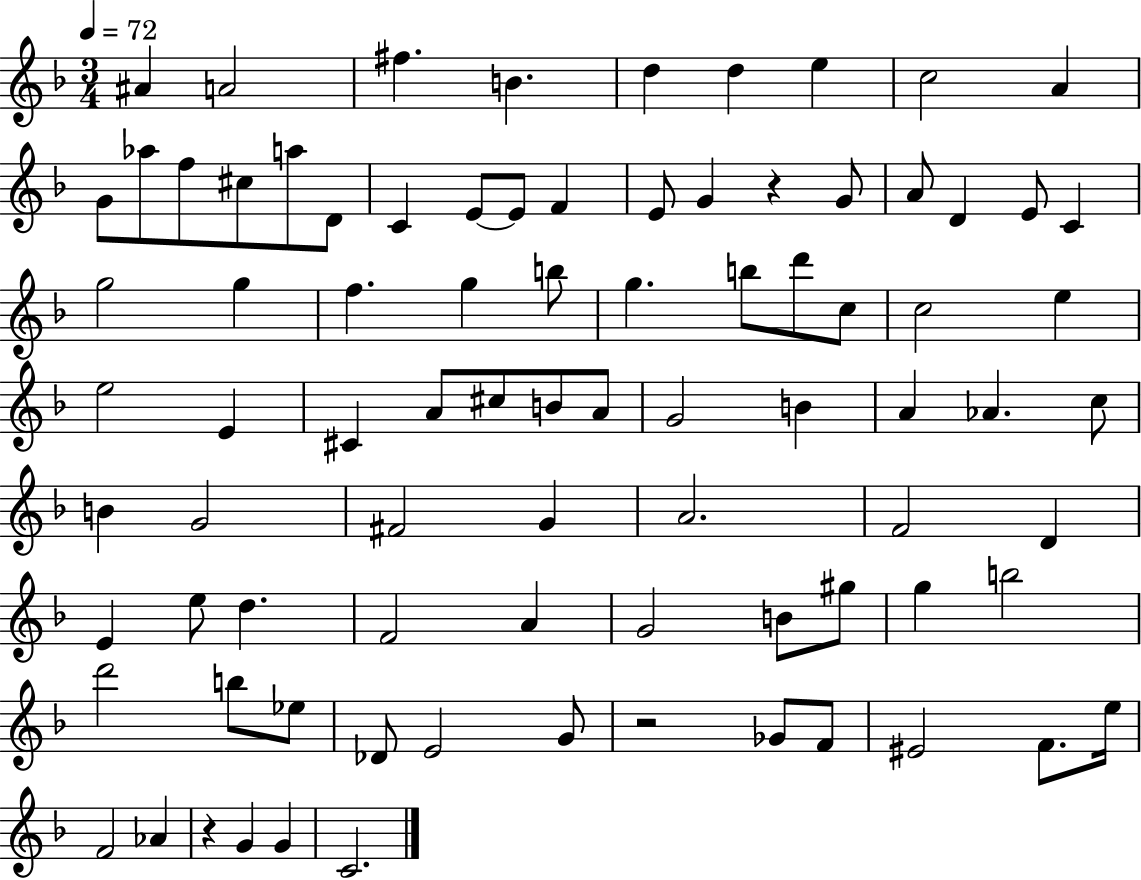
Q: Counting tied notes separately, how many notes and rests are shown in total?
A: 85